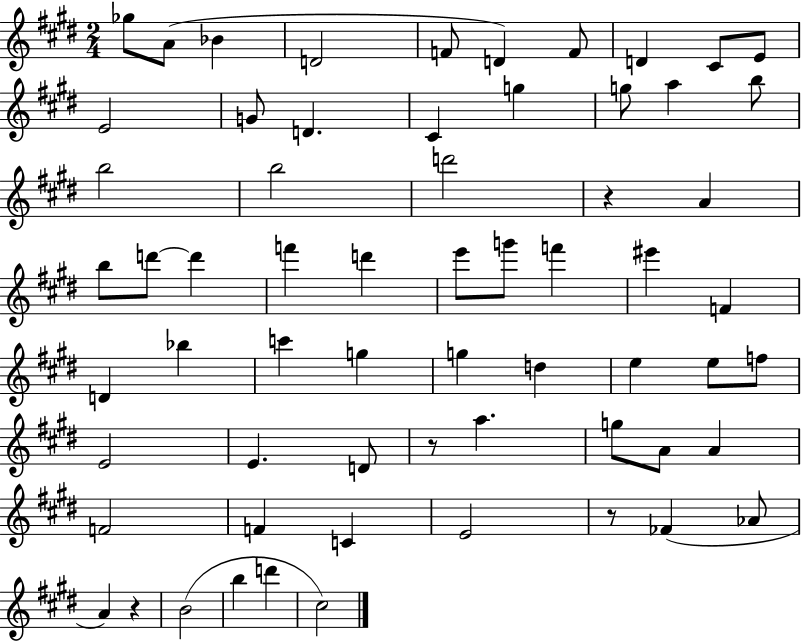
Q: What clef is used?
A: treble